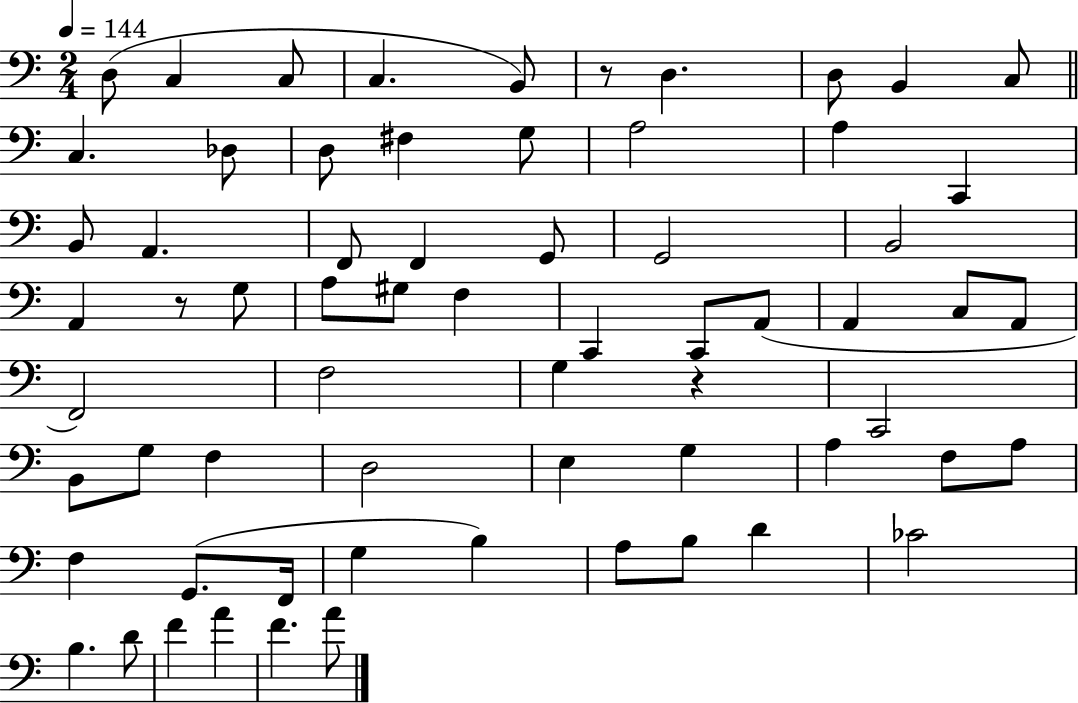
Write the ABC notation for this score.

X:1
T:
M:2/4
L:1/8
Q:1/4=144
K:C clef=bass
(D, C,2 C, | C,3 B,,) | z D,3 | D, B,,2 C, ||
K:Am clef=bass
C,3 _D, | D, ^F,2 G, | A,4 | A,2 C,,2 |
B,, A,,3 | F,, F,,2 G,, | G,,4 | B,,4 |
A,,2 z G, | A, ^G, F,2 | C,,2 C,, (A,, | A,,2 C, A,, |
F,,4) | F,4 | G,2 z2 | C,,4 |
B,, G, F,2 | D,4 | E,2 G,2 | A,2 F, A, |
F,2 (G,,3/2 F,,/2 | G,2 B,2) | A, B, D2 | _C4 |
B,3 D | F2 A2 | F3 A |]